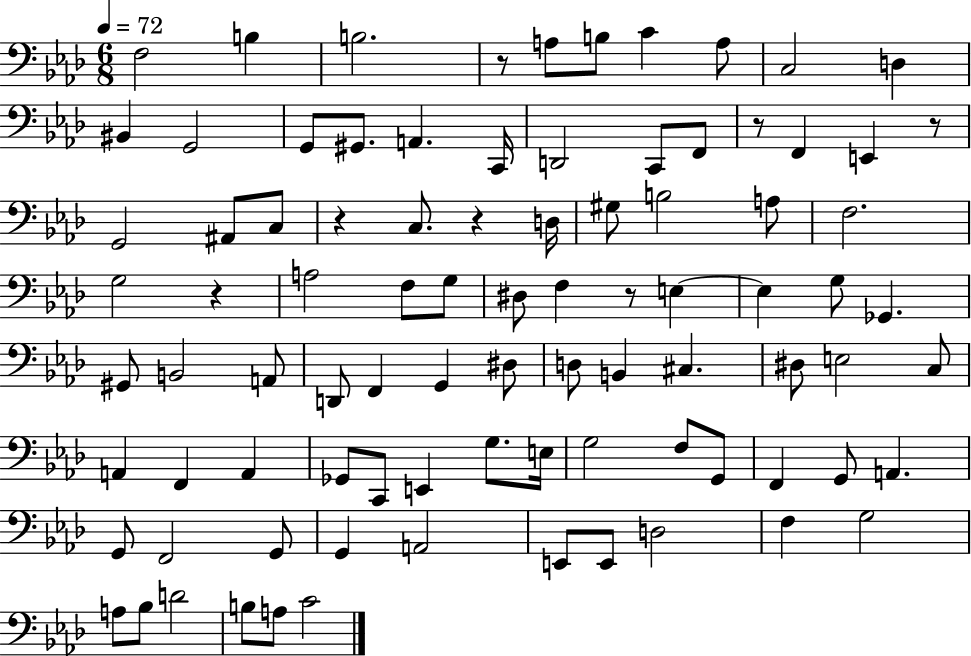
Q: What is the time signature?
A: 6/8